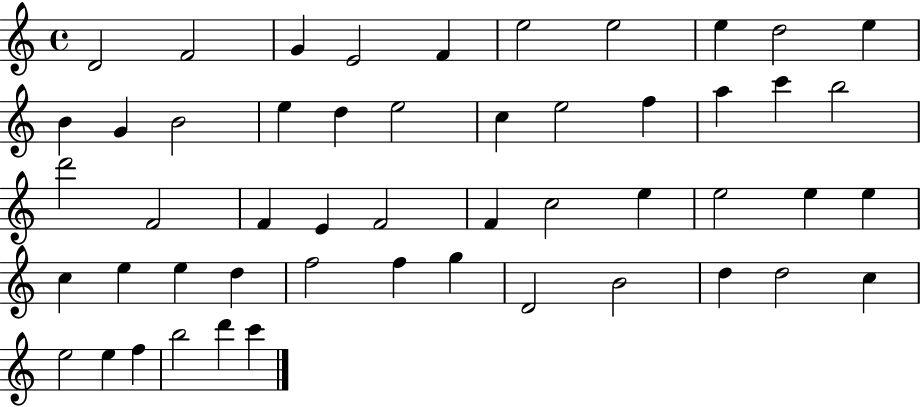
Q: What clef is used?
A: treble